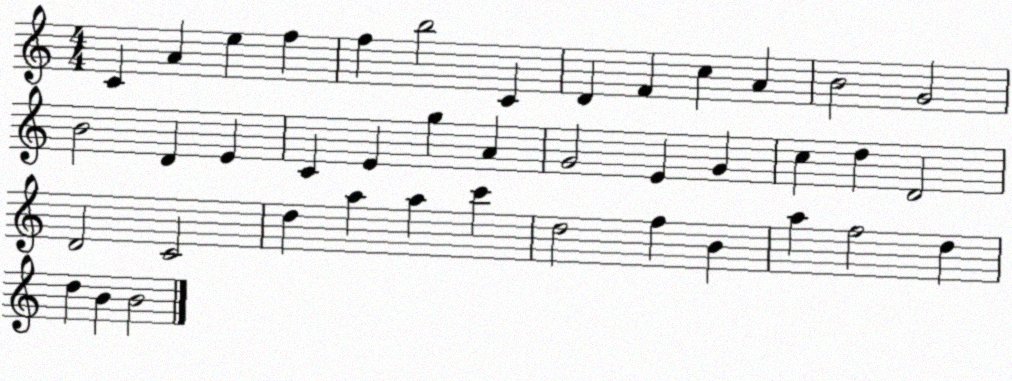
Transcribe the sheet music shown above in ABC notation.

X:1
T:
M:4/4
L:1/8
K:C
C2 A2 e2 f2 | f2 b4 C2 | D2 F2 c2 A2 | B4 G4 |
B4 D2 E2 | C2 E2 g2 A2 | G4 E2 G2 | c2 d2 D4 |
D4 C4 | d2 a2 a2 c'2 | d4 f2 B2 | a2 f4 d2 |
d2 B2 B4 |]